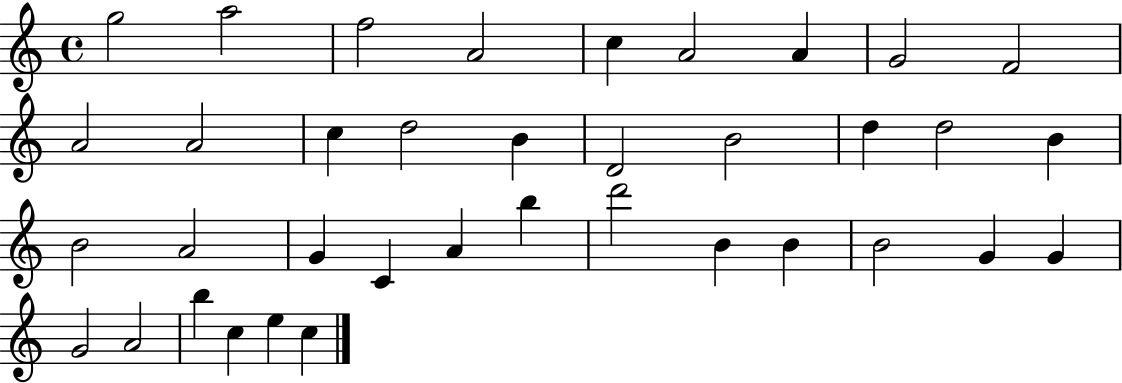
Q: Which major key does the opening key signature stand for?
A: C major